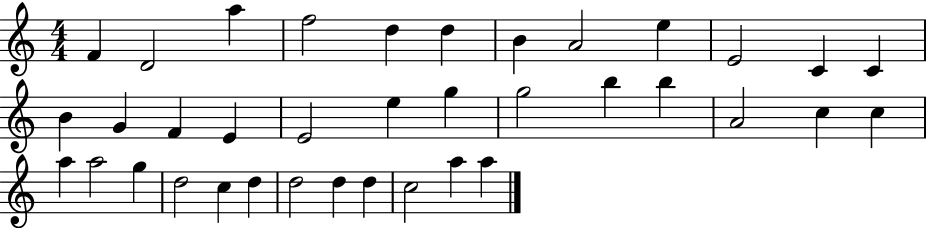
{
  \clef treble
  \numericTimeSignature
  \time 4/4
  \key c \major
  f'4 d'2 a''4 | f''2 d''4 d''4 | b'4 a'2 e''4 | e'2 c'4 c'4 | \break b'4 g'4 f'4 e'4 | e'2 e''4 g''4 | g''2 b''4 b''4 | a'2 c''4 c''4 | \break a''4 a''2 g''4 | d''2 c''4 d''4 | d''2 d''4 d''4 | c''2 a''4 a''4 | \break \bar "|."
}